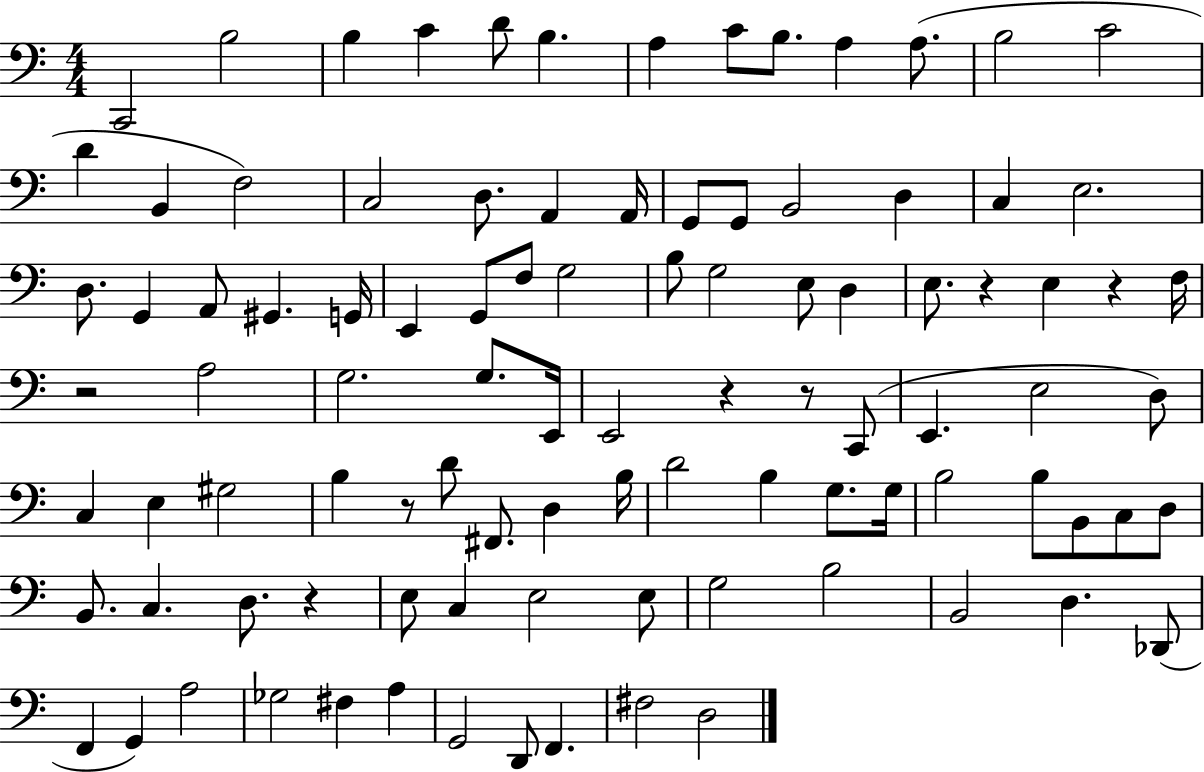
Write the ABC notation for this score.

X:1
T:
M:4/4
L:1/8
K:C clef=bass
C,,4 B,4 | B,2 C2 D B,3 | A,2 C B,3/2 A,2 (A,3/2 | B,4 C4 |
D2 B,,2 F,4) | C,4 D,3/2 A,,2 A,,/2 | G,, G,, B,,4 D,2 | C,2 E,6 |
D,3/2 G,,2 A,, ^G,,3 =G,,/2 | E,,2 G,, F, G,4 | B, G,4 E, D,2 | E,3/2 z2 E,2 z2 F,/2 |
z4 A,4 | G,6 G,3/2 E,,/2 | E,,4 z2 z (C,, | E,,3 E,4 D,) |
C,2 E,2 ^G,4 | B,2 z D ^F,,3/2 D,2 B,/2 | D4 B,2 G,3/2 G,/2 | B,4 B, B,, C, D, |
B,,3/2 C,3 D,3/2 z2 | E, C,2 E,4 E, | G,4 B,4 | B,,4 D,3 (_D,, |
F,,2 G,,2) A,4 | _G,4 ^F,2 A,2 | G,,4 D,, F,,3 | ^F,4 D,4 |]